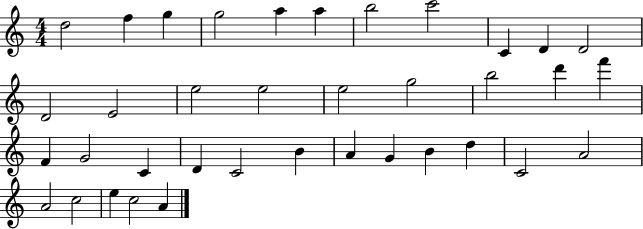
D5/h F5/q G5/q G5/h A5/q A5/q B5/h C6/h C4/q D4/q D4/h D4/h E4/h E5/h E5/h E5/h G5/h B5/h D6/q F6/q F4/q G4/h C4/q D4/q C4/h B4/q A4/q G4/q B4/q D5/q C4/h A4/h A4/h C5/h E5/q C5/h A4/q